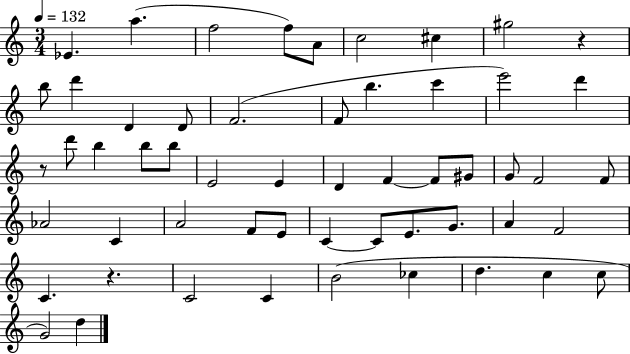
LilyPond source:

{
  \clef treble
  \numericTimeSignature
  \time 3/4
  \key c \major
  \tempo 4 = 132
  ees'4. a''4.( | f''2 f''8) a'8 | c''2 cis''4 | gis''2 r4 | \break b''8 d'''4 d'4 d'8 | f'2.( | f'8 b''4. c'''4 | e'''2) d'''4 | \break r8 d'''8 b''4 b''8 b''8 | e'2 e'4 | d'4 f'4~ f'8 gis'8 | g'8 f'2 f'8 | \break aes'2 c'4 | a'2 f'8 e'8 | c'4~ c'8 e'8. g'8. | a'4 f'2 | \break c'4. r4. | c'2 c'4 | b'2( ces''4 | d''4. c''4 c''8 | \break g'2) d''4 | \bar "|."
}